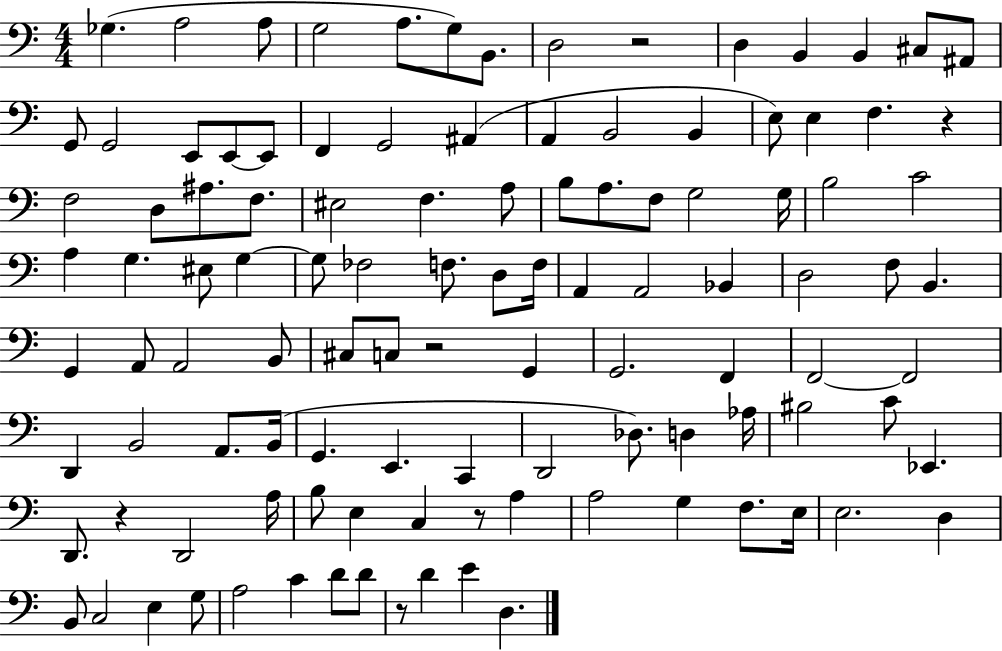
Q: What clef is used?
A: bass